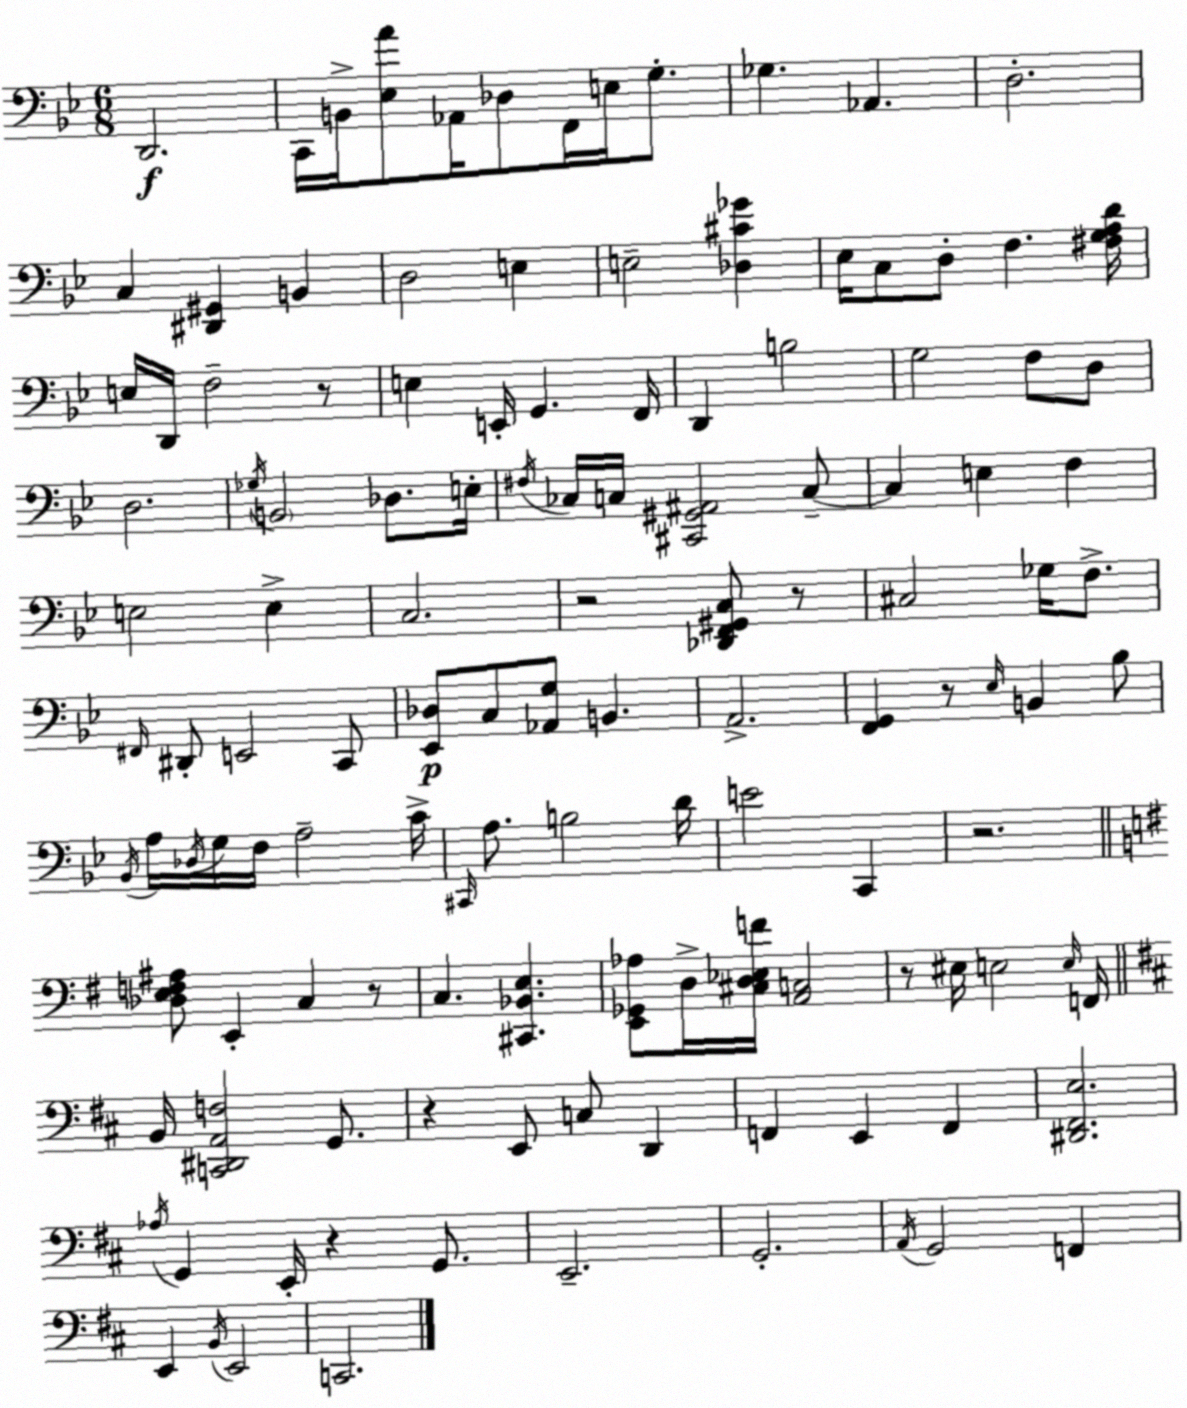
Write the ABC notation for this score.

X:1
T:
M:6/8
L:1/8
K:Bb clef=bass
!f!D,,6 | C,,/2 !accent!=B,,/2 [E,A] _A,,/2 _D, F,,/2 =E,/2 .G,3/2 | _G,3 _A,,3 | .D,6 |
C,2 [^D,,^G,,]2 =B,,2 | D,4 =E,2 | !tenuto!=E,4 [_D,^C_G]2 | E,/2 C, .D, F,3 [^F,G,A,D]/2 |
=E,/2 D,,/2 !tenuto!F,4 z | =E,2 .=E,,/2 G,,3 F,,/2 | D,,2 =B,4 | G,4 F, D, |
D,6 | {/_G,/2} =B,,4 _D,3/2 .=E,/2 | {/^F,/2} _C,/2 =C,/2 [^C,,^G,,^A,,]4 !tenuto!=C,- | C,2 =E,2 F,2 |
=E,4 !accent!=E,2 | C,6 | z4 [_D,,F,,^G,,C,] z | ^C,4 _G,/2 !accent!F,3/2 |
{^F,,/2} .^D,, =E,,4 C,, | !p![E,,_D,] C, [_A,,G,] =B,,3 | !accent!A,,6 | [F,,G,,]2 z {E,/2} =B,,2 _B, |
{/B,,/2} A,/2 {/_D,/2} G,/2 F,/2 !tenuto!A,4 !accent!C/2 | {^C,,/2} A,3/2 =B,4 D/2 | =E4 C,,2 | z6 ||
K:G clef=bass
[_D,E,=F,^A,] .E,,2 C,2 z | C,3 [^C,,_B,,E,]3 | [E,,_G,,_A,] !accent!D,/2 [^C,D,_E,=F]/2 [=A,,=C,]4 | z ^E,/2 =E,4 {=E,/2} =F,,/2 ||
K:D clef=bass
B,,/2 [=C,,^D,,A,,=F,]4 G,,3/2 | z2 E,, =C, D,,2 | =F,,2 E,,2 =F,,2 | [^D,,F,,E,]6 |
{/_A,/2} G,,2 .E,,/2 z2 G,,3/2 | !tenuto!E,,6 | .G,,6 | {/A,,/2} G,,4 =F,,2 |
E,,2 {/B,,/2} E,,4 | =C,,6 |]